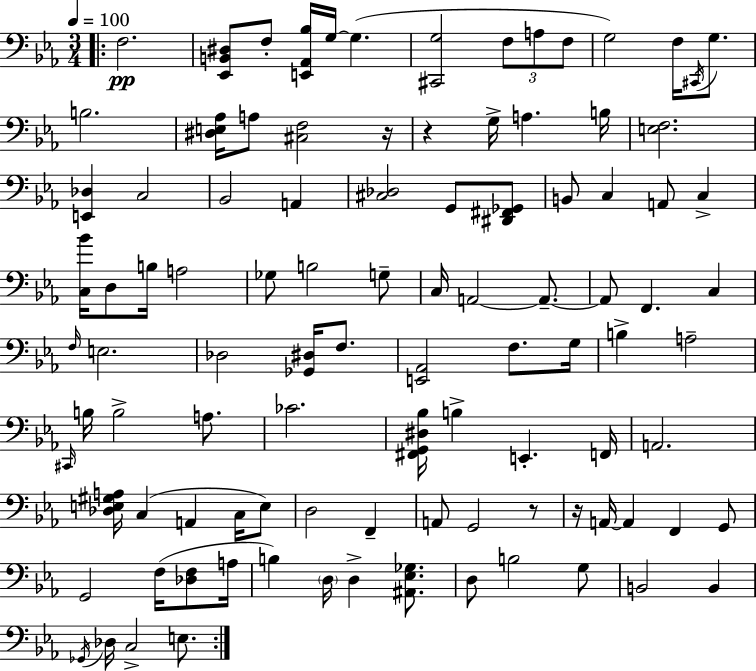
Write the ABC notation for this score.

X:1
T:
M:3/4
L:1/8
Q:1/4=100
K:Cm clef=bass
|: !pp!F,6 | [E,,=B,,^D,] .F, [=E,,A,,_B,]/2 G,/2- (G,3 | [^C,,G,]4 (3F, =A, F, | G,4) F,/2 {/^C,,/2} G,3/2 |
=B,6 | [^D,=E,A,]/2 =A, [^C,F,]4 z/2 | z2 !accent!G,/2 =A,3 =B,/2 | [=E,F,]6 |
[=E,,_D,]2 C,4 | B,,4 =A,,2 | [^C,_D,]4 G,, [^D,,^F,,_G,,] | =B,, C,2 =A,, !accent!C,2 |
[C,B]/2 D, =B,/2 =A,4 | _G, =B,4 !tenuto!=G, | C,/2 =A,,4- !tenuto!=A,,3/2- | =A,, F,,3 C,2 |
{F,/2} =E,6 | _D,4 [_G,,^D,]/2 F,3/2 | [=E,,A,,]4 F,3/2 G,/2 | !accent!=B,2 !tenuto!=A,4 |
{^C,,/2} =B,/2 !accent!=B,4 =A,3/2 | _C6 | [^F,,G,,^D,B,]/2 !accent!=B,2 .=E,,3 =F,,/2 | =A,,6 |
[_D,=E,^G,=A,]/2 (C,2 =A,,2 C,/2 =E,) | D,4 !tenuto!F,,2 | =A,, G,,4 z | z/2 =A,,/2- =A,,2 F,,2 G,, |
G,,4 (F,/2 [_D,F,] =A,/2 | =B,2) D,/2 !accent!D,2 [^A,,E,_G,]3/2 | D, =B,4 G, | =B,,4 =B,,2 |
{/_G,,/2} _D,/2 !accent!C,4 =E,3/2 :|